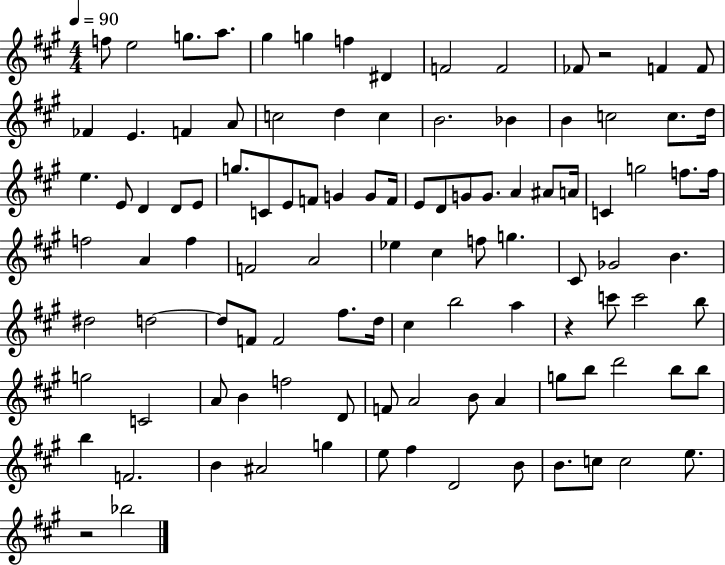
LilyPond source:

{
  \clef treble
  \numericTimeSignature
  \time 4/4
  \key a \major
  \tempo 4 = 90
  f''8 e''2 g''8. a''8. | gis''4 g''4 f''4 dis'4 | f'2 f'2 | fes'8 r2 f'4 f'8 | \break fes'4 e'4. f'4 a'8 | c''2 d''4 c''4 | b'2. bes'4 | b'4 c''2 c''8. d''16 | \break e''4. e'8 d'4 d'8 e'8 | g''8. c'8 e'8 f'8 g'4 g'8 f'16 | e'8 d'8 g'8 g'8. a'4 ais'8 a'16 | c'4 g''2 f''8. f''16 | \break f''2 a'4 f''4 | f'2 a'2 | ees''4 cis''4 f''8 g''4. | cis'8 ges'2 b'4. | \break dis''2 d''2~ | d''8 f'8 f'2 fis''8. d''16 | cis''4 b''2 a''4 | r4 c'''8 c'''2 b''8 | \break g''2 c'2 | a'8 b'4 f''2 d'8 | f'8 a'2 b'8 a'4 | g''8 b''8 d'''2 b''8 b''8 | \break b''4 f'2. | b'4 ais'2 g''4 | e''8 fis''4 d'2 b'8 | b'8. c''8 c''2 e''8. | \break r2 bes''2 | \bar "|."
}